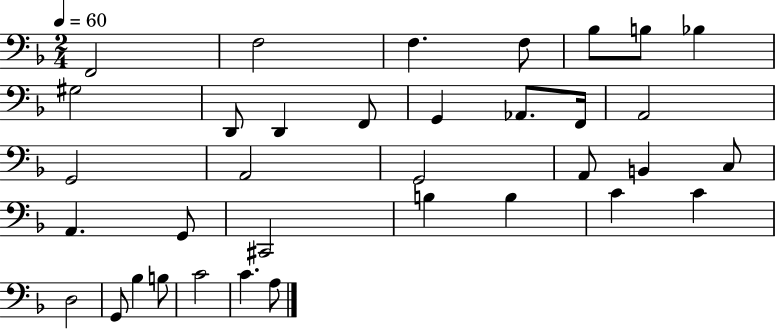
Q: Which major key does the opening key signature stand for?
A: F major